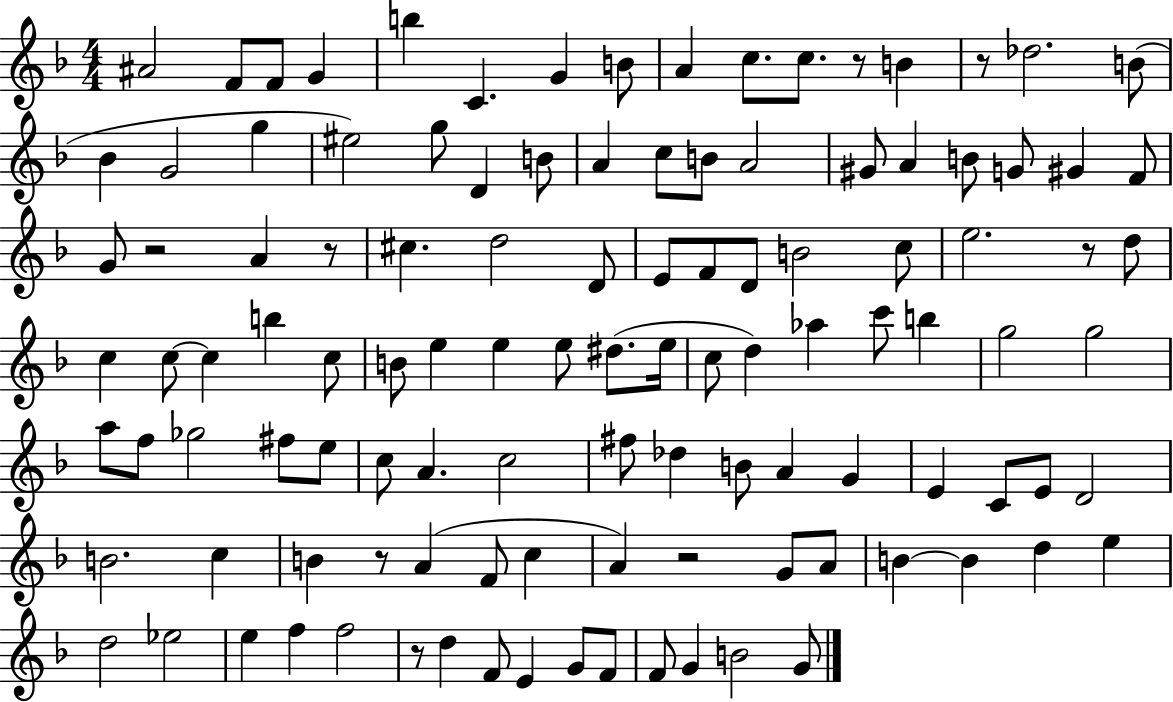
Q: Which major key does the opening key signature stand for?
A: F major